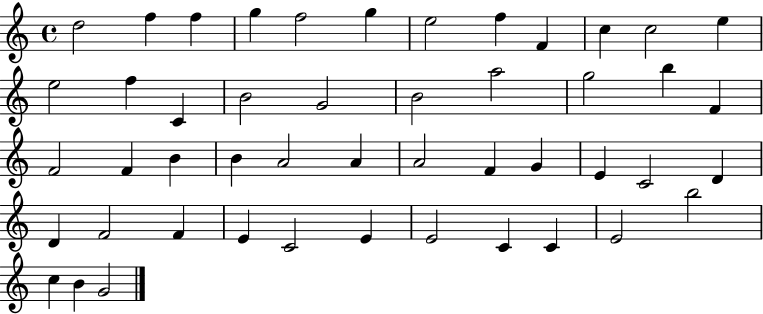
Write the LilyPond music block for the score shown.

{
  \clef treble
  \time 4/4
  \defaultTimeSignature
  \key c \major
  d''2 f''4 f''4 | g''4 f''2 g''4 | e''2 f''4 f'4 | c''4 c''2 e''4 | \break e''2 f''4 c'4 | b'2 g'2 | b'2 a''2 | g''2 b''4 f'4 | \break f'2 f'4 b'4 | b'4 a'2 a'4 | a'2 f'4 g'4 | e'4 c'2 d'4 | \break d'4 f'2 f'4 | e'4 c'2 e'4 | e'2 c'4 c'4 | e'2 b''2 | \break c''4 b'4 g'2 | \bar "|."
}